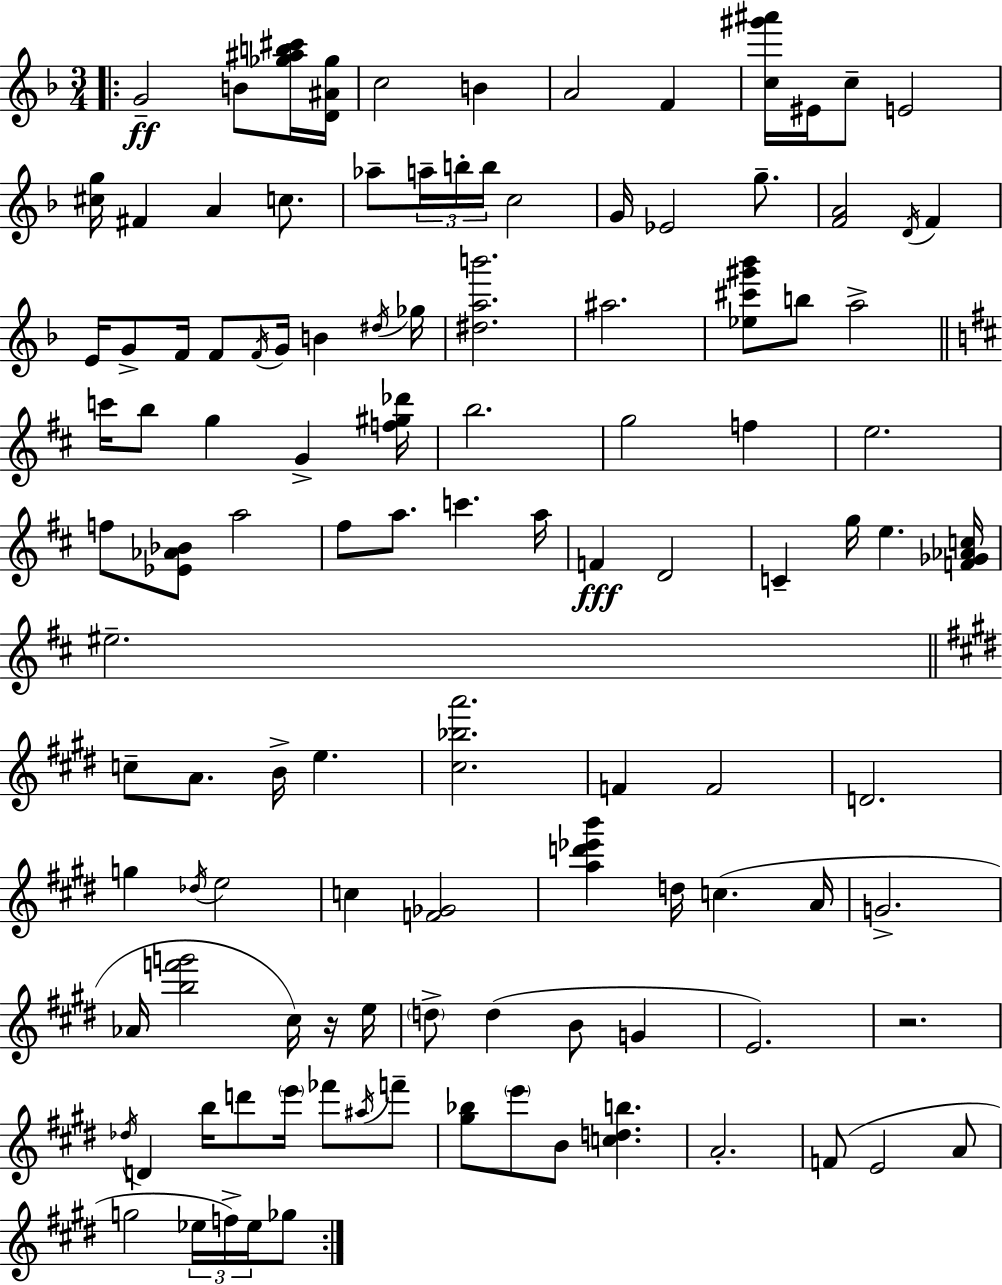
{
  \clef treble
  \numericTimeSignature
  \time 3/4
  \key d \minor
  \repeat volta 2 { \bar ".|:" g'2--\ff b'8 <ges'' ais'' b'' cis'''>16 <d' ais' ges''>16 | c''2 b'4 | a'2 f'4 | <c'' gis''' ais'''>16 eis'16 c''8-- e'2 | \break <cis'' g''>16 fis'4 a'4 c''8. | aes''8-- \tuplet 3/2 { a''16-- b''16-. b''16 } c''2 | g'16 ees'2 g''8.-- | <f' a'>2 \acciaccatura { d'16 } f'4 | \break e'16 g'8-> f'16 f'8 \acciaccatura { f'16 } g'16 b'4 \acciaccatura { dis''16 } ges''16 | <dis'' a'' b'''>2. | ais''2. | <ees'' cis''' gis''' bes'''>8 b''8 a''2-> | \break \bar "||" \break \key d \major c'''16 b''8 g''4 g'4-> <f'' gis'' des'''>16 | b''2. | g''2 f''4 | e''2. | \break f''8 <ees' aes' bes'>8 a''2 | fis''8 a''8. c'''4. a''16 | f'4\fff d'2 | c'4-- g''16 e''4. <f' ges' aes' c''>16 | \break eis''2.-- | \bar "||" \break \key e \major c''8-- a'8. b'16-> e''4. | <cis'' bes'' a'''>2. | f'4 f'2 | d'2. | \break g''4 \acciaccatura { des''16 } e''2 | c''4 <f' ges'>2 | <a'' d''' ees''' b'''>4 d''16 c''4.( a'16 | g'2.-> | \break aes'16 <b'' f''' g'''>2 cis''16) r16 e''16 | \parenthesize d''8-> d''4( b'8 g'4 | e'2.) | r2. | \break \acciaccatura { des''16 } d'4 b''16 d'''8 \parenthesize e'''16 fes'''8 \acciaccatura { ais''16 } f'''8-- | <gis'' bes''>8 \parenthesize e'''8 b'8 <c'' d'' b''>4. | a'2.-. | f'8( e'2 a'8 | \break g''2 \tuplet 3/2 { ees''16 f''16->) ees''16 } ges''8 | }
}